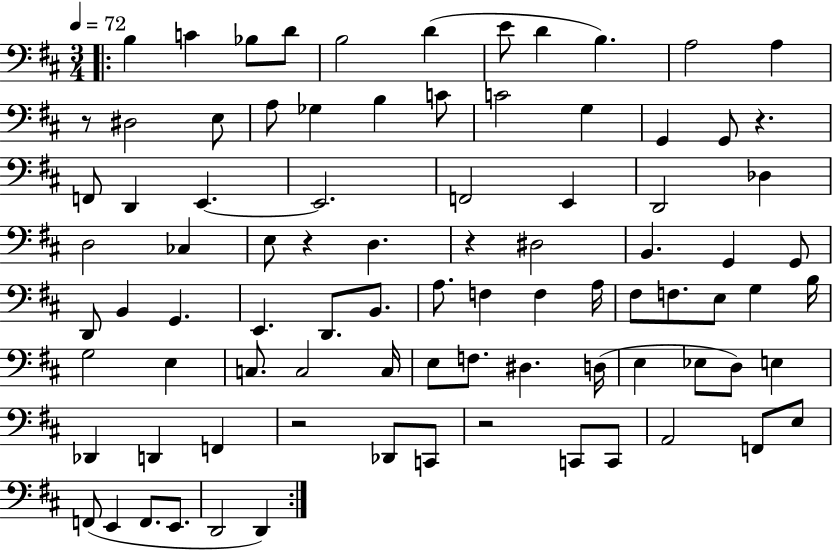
{
  \clef bass
  \numericTimeSignature
  \time 3/4
  \key d \major
  \tempo 4 = 72
  \repeat volta 2 { \bar ".|:" b4 c'4 bes8 d'8 | b2 d'4( | e'8 d'4 b4.) | a2 a4 | \break r8 dis2 e8 | a8 ges4 b4 c'8 | c'2 g4 | g,4 g,8 r4. | \break f,8 d,4 e,4.~ | e,2. | f,2 e,4 | d,2 des4 | \break d2 ces4 | e8 r4 d4. | r4 dis2 | b,4. g,4 g,8 | \break d,8 b,4 g,4. | e,4. d,8. b,8. | a8. f4 f4 a16 | fis8 f8. e8 g4 b16 | \break g2 e4 | c8. c2 c16 | e8 f8. dis4. d16( | e4 ees8 d8) e4 | \break des,4 d,4 f,4 | r2 des,8 c,8 | r2 c,8 c,8 | a,2 f,8 e8 | \break f,8( e,4 f,8. e,8. | d,2 d,4) | }
}